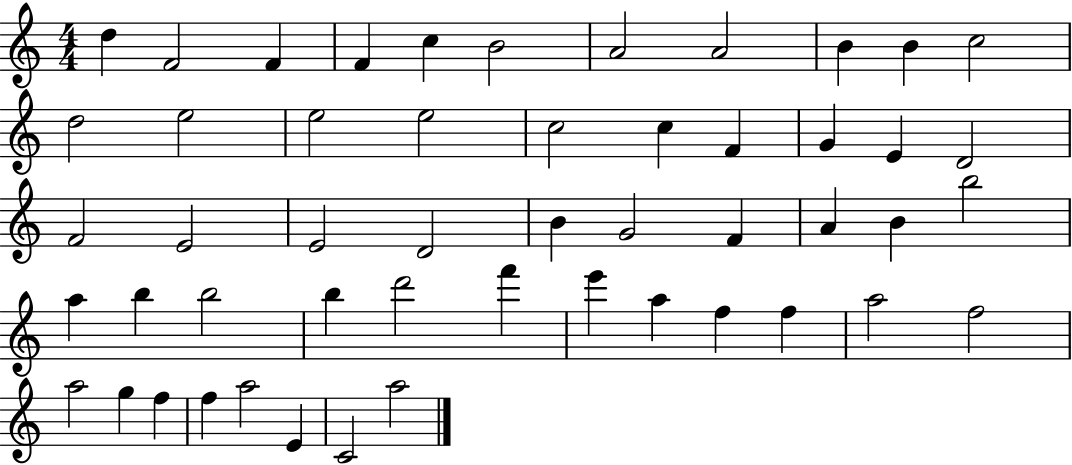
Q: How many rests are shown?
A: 0